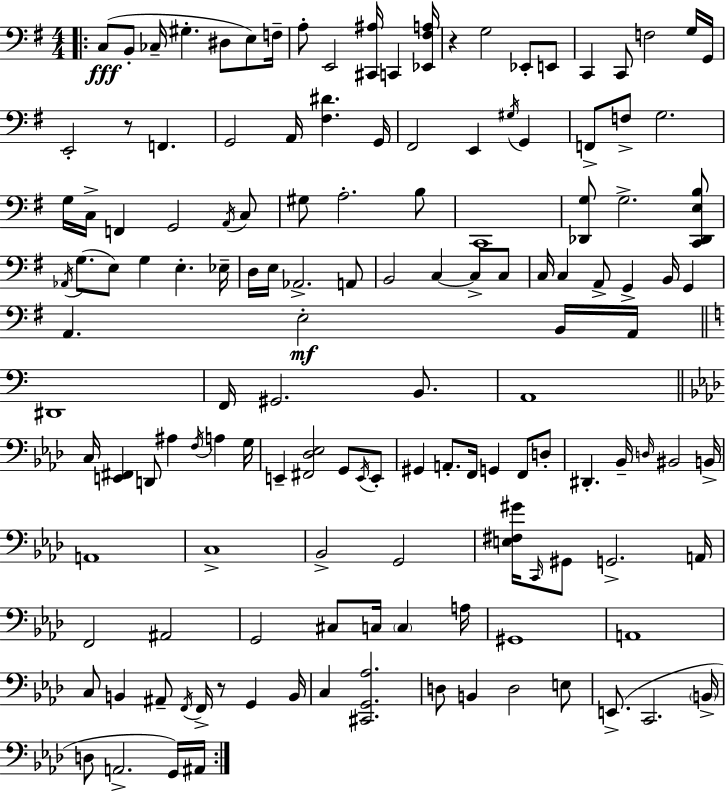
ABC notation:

X:1
T:
M:4/4
L:1/8
K:Em clef=bass
|: (!fff!C, .B,, !tenuto!_C,/2 .^G,3 ^D, E,) !tenuto!=F,/2 | .A, E,,4 [^C,,^A,]/2 =C,,2 [_E,,F,=A,]/2 | z2 G,4 ._E,, =E,, | C,,2 C,, =F,4 G,/2 G,,/2 |
.E,,4 z =F,,3 | G,,4 A,,/2 [F,^D]3 G,,/2 | F,,4 E,,2 {/^G,/2} =G,,2 | !accent!=F,, !accent!=F, G,6 |
G,/2 !accent!C,/2 =F,,2 G,,4 {/A,,/2} C, | ^G, .A,6 B, | C,,8 | [_D,,G,] !accent!G,6 [C,,_D,,E,B,] |
{/_A,,/2} (G,3/2 E,) G,2 .E,3 !tenuto!_E,/2 | D,/2 E,/2 !accent!_A,,6 =A,, | B,,4 C,2- !accent!C, C, | C,/2 C,2 !accent!A,, !accent!G,,2 B,,/2 G,,2 |
A,,3 !mf!.E,4 B,,/2 A,,/2 ||
K:C clef=bass
^D,,8 | F,,/2 ^G,,6 B,,3/2 | A,,8 ||
K:Ab clef=bass
C,/2 [=E,,^F,,]2 =D,, ^A,2 {/=F,/2} =A,2 G,/2 | !tenuto!=E,,2 [^F,,D,_E,]4 G,, {/=E,,/2} .=E,, | ^G,,2 .=A,,3/2 F,,/2 =G,,2 F,, .=D, | .^D,,3 !tenuto!B,,/2 {=D,/2} ^B,,4 !accent!=B,,/2 |
=A,,8 | !accent!C,8 | !accent!B,,4 G,,4 | [=E,^F,^G]/2 {C,,/2} ^G,, !accent!=G,,6 =A,,/2 |
F,,4 ^A,,4 | G,,4 ^C, =C,/2 =C,2 =A,/2 | ^G,,8 | =A,,8 |
C, =B,,2 !tenuto!^A,, {/F,,/2} !accent!F,,/2 z G,,2 =B,,/2 | C,2 [^C,,G,,A,]6 | =D, =B,,2 =D,4 =E, | (!accent!=E,,3/2 C,,6 !accent!=B,,/2 |
=D, !accent!=A,,6 G,,/2) ^A,,/2 :|